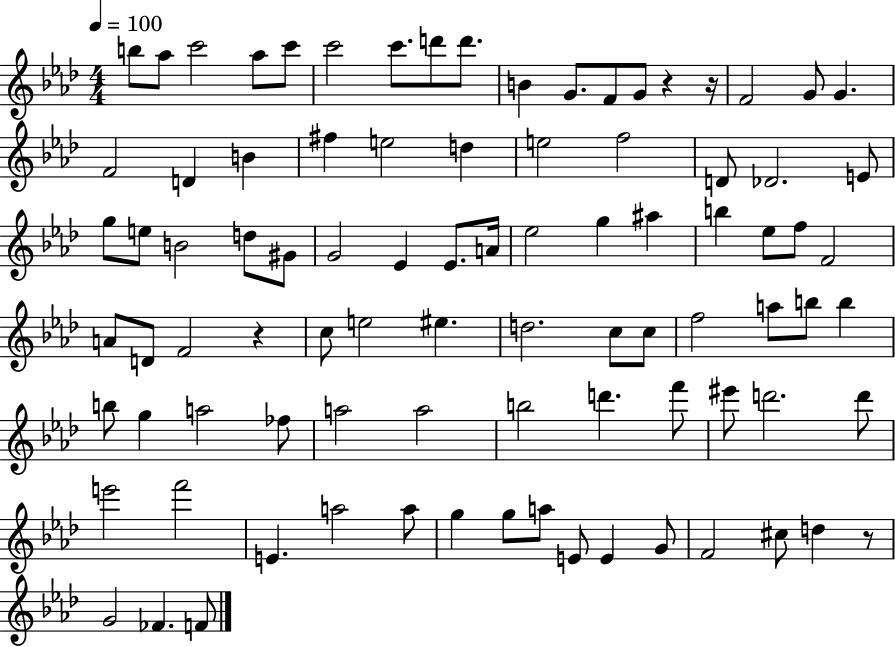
{
  \clef treble
  \numericTimeSignature
  \time 4/4
  \key aes \major
  \tempo 4 = 100
  b''8 aes''8 c'''2 aes''8 c'''8 | c'''2 c'''8. d'''8 d'''8. | b'4 g'8. f'8 g'8 r4 r16 | f'2 g'8 g'4. | \break f'2 d'4 b'4 | fis''4 e''2 d''4 | e''2 f''2 | d'8 des'2. e'8 | \break g''8 e''8 b'2 d''8 gis'8 | g'2 ees'4 ees'8. a'16 | ees''2 g''4 ais''4 | b''4 ees''8 f''8 f'2 | \break a'8 d'8 f'2 r4 | c''8 e''2 eis''4. | d''2. c''8 c''8 | f''2 a''8 b''8 b''4 | \break b''8 g''4 a''2 fes''8 | a''2 a''2 | b''2 d'''4. f'''8 | eis'''8 d'''2. d'''8 | \break e'''2 f'''2 | e'4. a''2 a''8 | g''4 g''8 a''8 e'8 e'4 g'8 | f'2 cis''8 d''4 r8 | \break g'2 fes'4. f'8 | \bar "|."
}